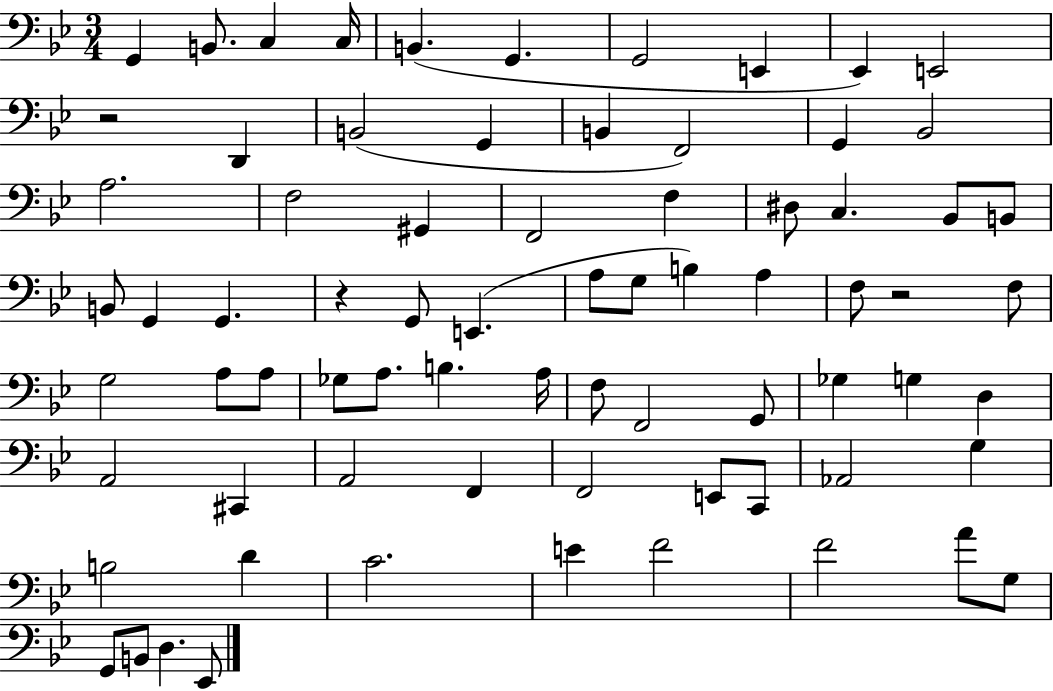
{
  \clef bass
  \numericTimeSignature
  \time 3/4
  \key bes \major
  g,4 b,8. c4 c16 | b,4.( g,4. | g,2 e,4 | ees,4) e,2 | \break r2 d,4 | b,2( g,4 | b,4 f,2) | g,4 bes,2 | \break a2. | f2 gis,4 | f,2 f4 | dis8 c4. bes,8 b,8 | \break b,8 g,4 g,4. | r4 g,8 e,4.( | a8 g8 b4) a4 | f8 r2 f8 | \break g2 a8 a8 | ges8 a8. b4. a16 | f8 f,2 g,8 | ges4 g4 d4 | \break a,2 cis,4 | a,2 f,4 | f,2 e,8 c,8 | aes,2 g4 | \break b2 d'4 | c'2. | e'4 f'2 | f'2 a'8 g8 | \break g,8 b,8 d4. ees,8 | \bar "|."
}